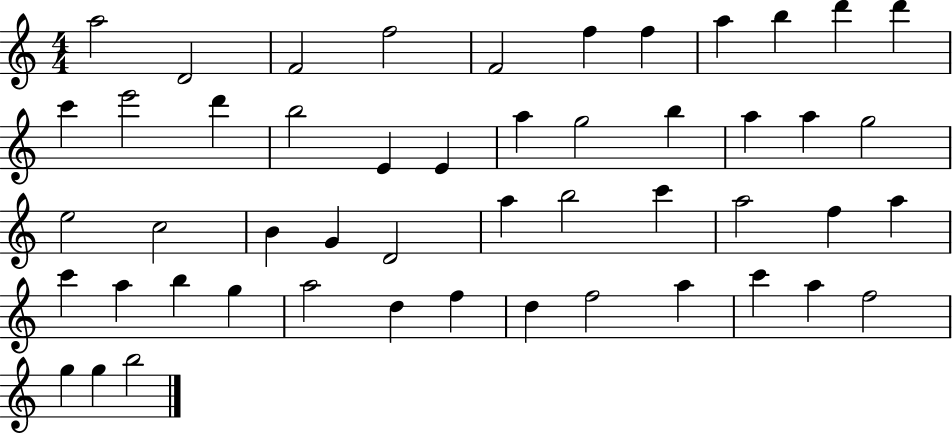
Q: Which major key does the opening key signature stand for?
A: C major